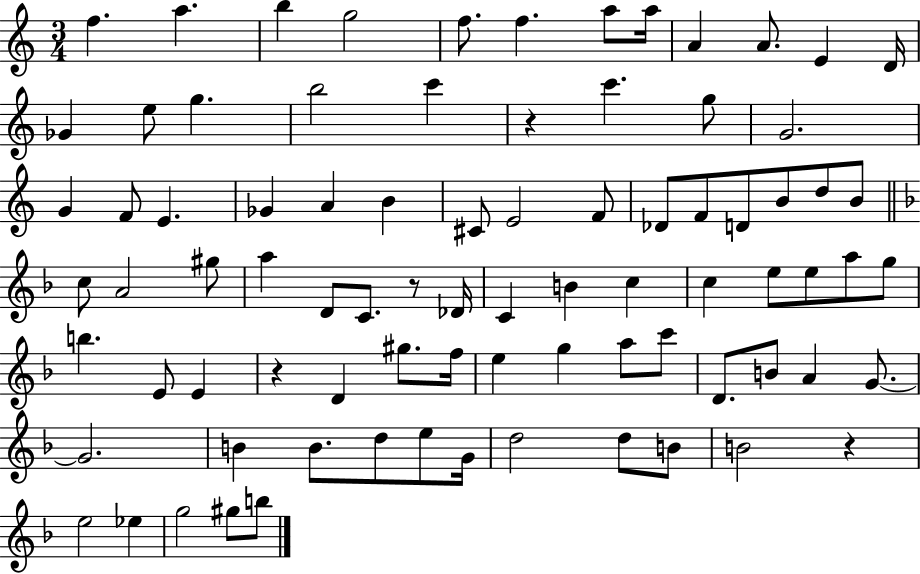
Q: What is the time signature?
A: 3/4